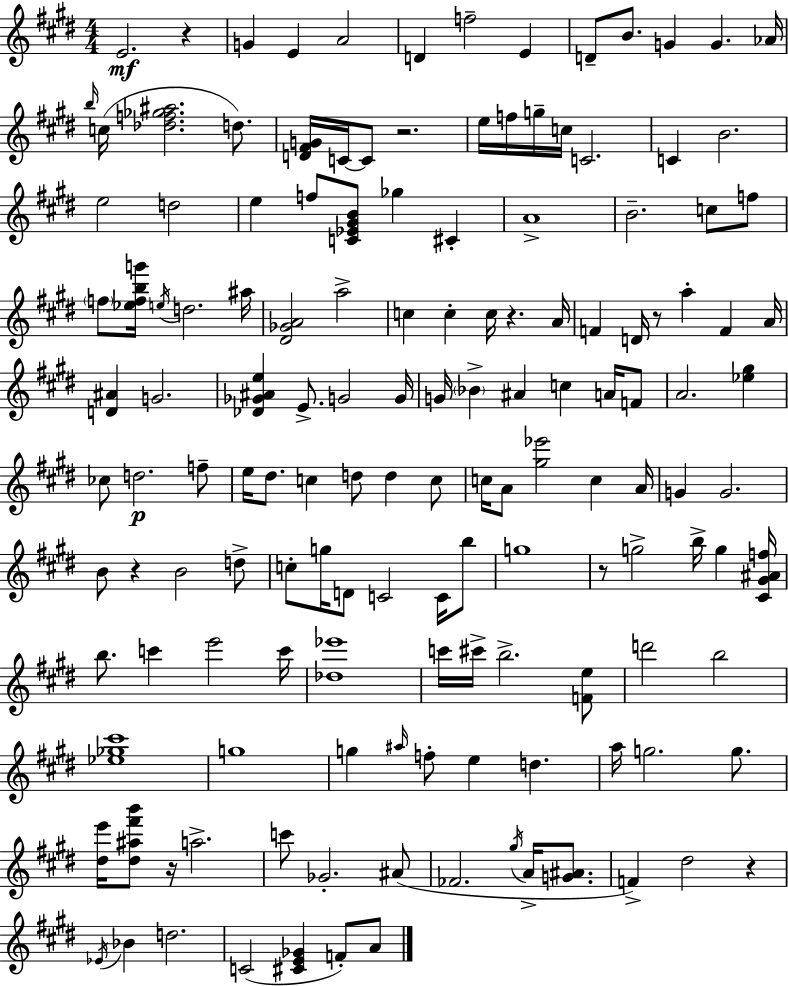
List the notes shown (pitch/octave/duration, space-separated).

E4/h. R/q G4/q E4/q A4/h D4/q F5/h E4/q D4/e B4/e. G4/q G4/q. Ab4/s {B5/s} C5/s [Db5,F5,Gb5,A#5]/h. D5/e. [D4,F#4,G4]/s C4/s C4/e R/h. E5/s F5/s G5/s C5/s C4/h. C4/q B4/h. E5/h D5/h E5/q F5/e [C4,Eb4,G#4,B4]/e Gb5/q C#4/q A4/w B4/h. C5/e F5/e F5/e [Eb5,F5,B5,G6]/s {E5/s} D5/h. A#5/s [D#4,Gb4,A4]/h A5/h C5/q C5/q C5/s R/q. A4/s F4/q D4/s R/e A5/q F4/q A4/s [D4,A#4]/q G4/h. [Db4,Gb4,A#4,E5]/q E4/e. G4/h G4/s G4/s Bb4/q A#4/q C5/q A4/s F4/e A4/h. [Eb5,G#5]/q Cb5/e D5/h. F5/e E5/s D#5/e. C5/q D5/e D5/q C5/e C5/s A4/e [G#5,Eb6]/h C5/q A4/s G4/q G4/h. B4/e R/q B4/h D5/e C5/e G5/s D4/e C4/h C4/s B5/e G5/w R/e G5/h B5/s G5/q [C#4,G#4,A#4,F5]/s B5/e. C6/q E6/h C6/s [Db5,Eb6]/w C6/s C#6/s B5/h. [F4,E5]/e D6/h B5/h [Eb5,Gb5,C#6]/w G5/w G5/q {A#5/s} F5/e E5/q D5/q. A5/s G5/h. G5/e. [D#5,E6]/s [D#5,A#5,F#6,B6]/e R/s A5/h. C6/e Gb4/h. A#4/e Fb4/h. {G#5/s} A4/s [G4,A#4]/e. F4/q D#5/h R/q {Eb4/s} Bb4/q D5/h. C4/h [C#4,E4,Gb4]/q F4/e A4/e